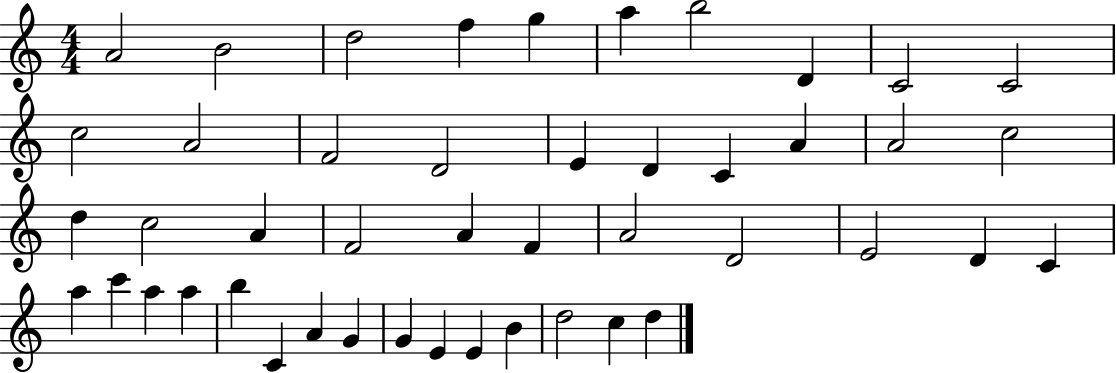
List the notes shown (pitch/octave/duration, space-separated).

A4/h B4/h D5/h F5/q G5/q A5/q B5/h D4/q C4/h C4/h C5/h A4/h F4/h D4/h E4/q D4/q C4/q A4/q A4/h C5/h D5/q C5/h A4/q F4/h A4/q F4/q A4/h D4/h E4/h D4/q C4/q A5/q C6/q A5/q A5/q B5/q C4/q A4/q G4/q G4/q E4/q E4/q B4/q D5/h C5/q D5/q